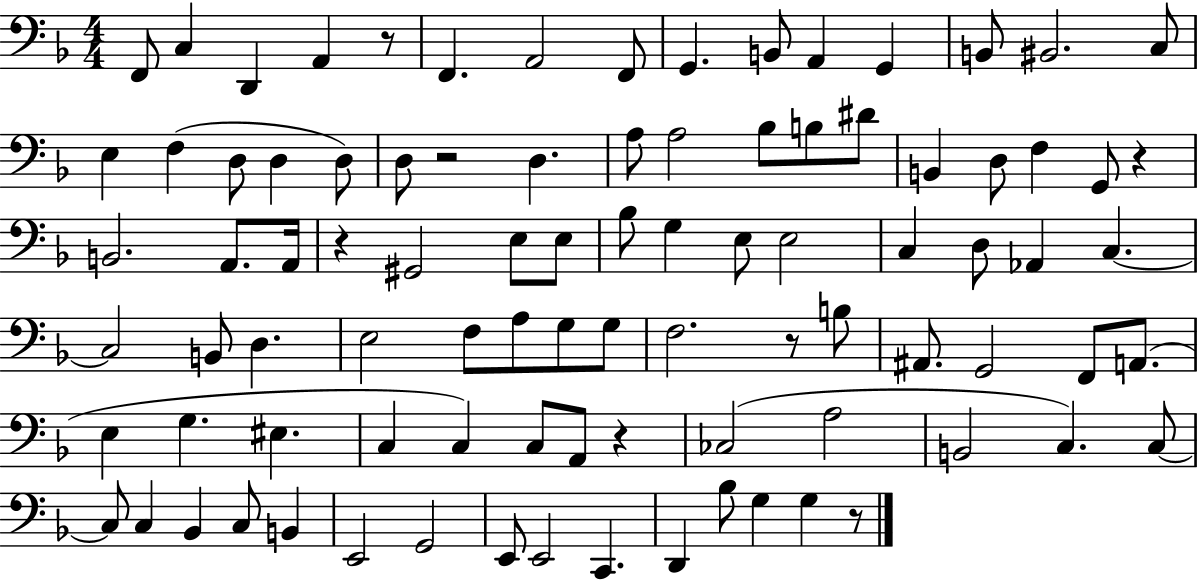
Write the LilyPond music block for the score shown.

{
  \clef bass
  \numericTimeSignature
  \time 4/4
  \key f \major
  f,8 c4 d,4 a,4 r8 | f,4. a,2 f,8 | g,4. b,8 a,4 g,4 | b,8 bis,2. c8 | \break e4 f4( d8 d4 d8) | d8 r2 d4. | a8 a2 bes8 b8 dis'8 | b,4 d8 f4 g,8 r4 | \break b,2. a,8. a,16 | r4 gis,2 e8 e8 | bes8 g4 e8 e2 | c4 d8 aes,4 c4.~ | \break c2 b,8 d4. | e2 f8 a8 g8 g8 | f2. r8 b8 | ais,8. g,2 f,8 a,8.( | \break e4 g4. eis4. | c4 c4) c8 a,8 r4 | ces2( a2 | b,2 c4.) c8~ | \break c8 c4 bes,4 c8 b,4 | e,2 g,2 | e,8 e,2 c,4. | d,4 bes8 g4 g4 r8 | \break \bar "|."
}